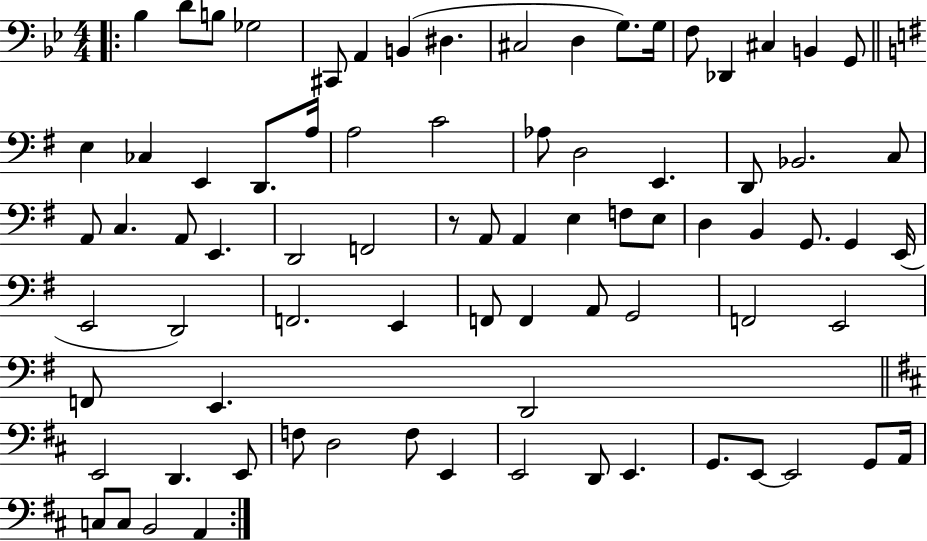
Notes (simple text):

Bb3/q D4/e B3/e Gb3/h C#2/e A2/q B2/q D#3/q. C#3/h D3/q G3/e. G3/s F3/e Db2/q C#3/q B2/q G2/e E3/q Cb3/q E2/q D2/e. A3/s A3/h C4/h Ab3/e D3/h E2/q. D2/e Bb2/h. C3/e A2/e C3/q. A2/e E2/q. D2/h F2/h R/e A2/e A2/q E3/q F3/e E3/e D3/q B2/q G2/e. G2/q E2/s E2/h D2/h F2/h. E2/q F2/e F2/q A2/e G2/h F2/h E2/h F2/e E2/q. D2/h E2/h D2/q. E2/e F3/e D3/h F3/e E2/q E2/h D2/e E2/q. G2/e. E2/e E2/h G2/e A2/s C3/e C3/e B2/h A2/q